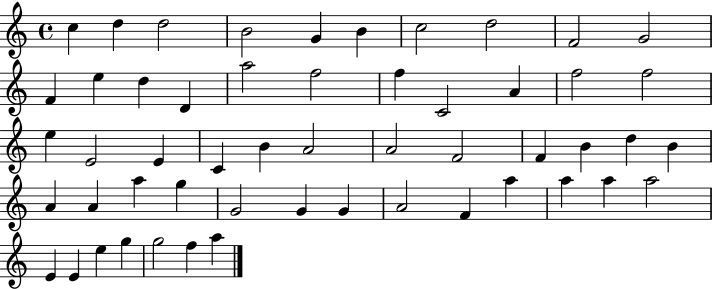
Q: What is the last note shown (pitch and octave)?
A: A5